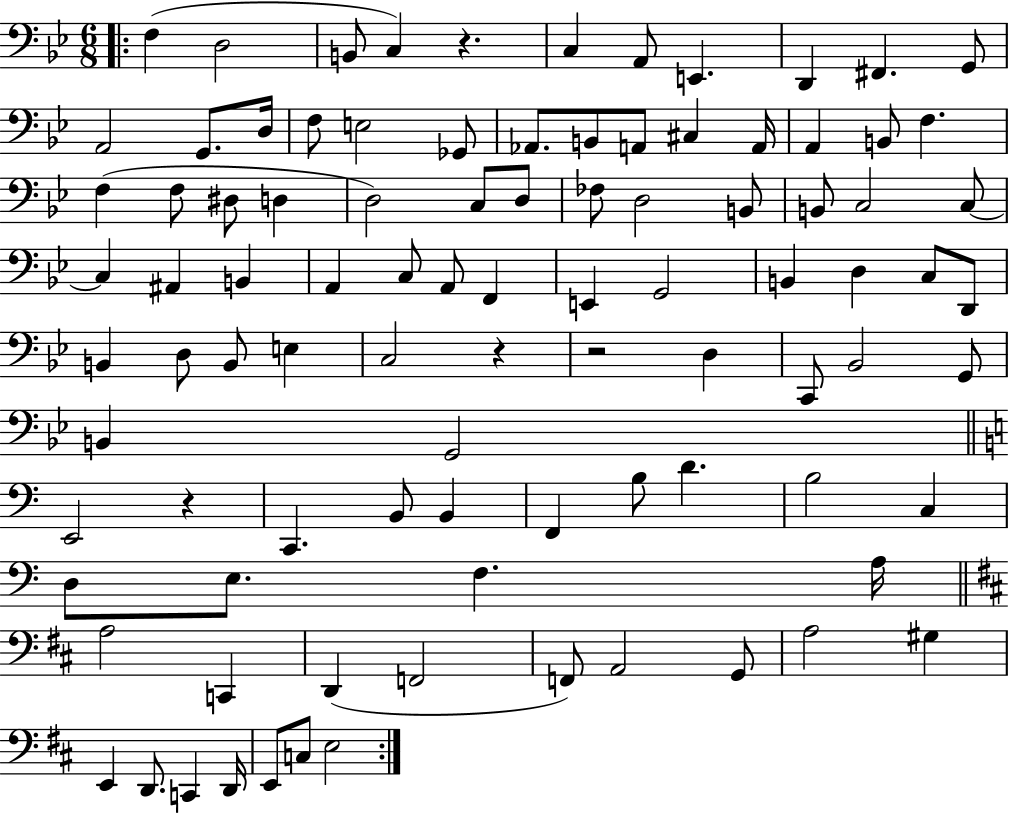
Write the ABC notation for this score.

X:1
T:
M:6/8
L:1/8
K:Bb clef=bass
|: (F,2 D,4 | =B,, C,2) z3 | C,2 A,, =E,,3 | D,,2 ^F,,3 G,, |
A,,4 G,,3/2 D,/2 | F, =E,4 _G,, | _A,,3/2 =B,, =A,, ^C,2 =A,,/2 | A,,2 =B,, F,3 |
(F,2 F, ^D, =D,2 | D,4) C, D, | _F, D,4 =B,, | =B,, C,4 C,- |
C,2 ^A,,2 =B,,2 | A,,2 C, A,, F,,2 | =E,,2 G,,4 | =B,,2 D,2 C, D,, |
=B,,2 D, =B,, =E,2 | C,4 z2 | z4 D,2 | C,, B,,4 G,, |
=B,,2 G,,4 ||
K:Am clef=bass
E,,4 z2 | C,,3 B,, B,,2 | F,,2 B, D3 | B,4 C,2 |
D, E,3/2 F,3 A,/2 ||
K:D clef=bass
A,4 =C,,2 | (D,,2 =F,,4 | =F,,) A,,4 G,, | A,4 ^G,2 |
E,,2 D,,3/2 =C,,2 D,,/2 | E,, =C, E,4 :|